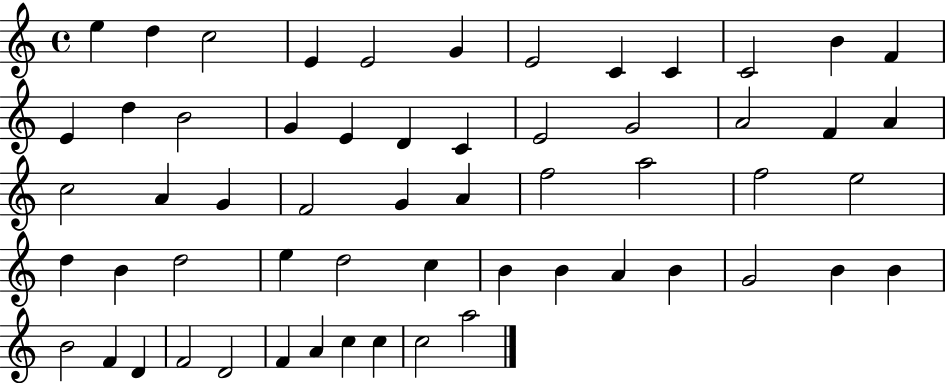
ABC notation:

X:1
T:
M:C
L:1/8
K:C
e2 d2 c4 | E2 E4 G2 | E4 C2 C2 | C4 B2 F2 |
E2 d2 B4 | G2 E2 D2 C2 | E4 G4 | A4 F2 A2 |
c4 A2 G2 | F4 G2 A2 | f4 a4 | f4 e4 |
d2 B2 d4 | e2 d4 c2 | B2 B2 A2 B2 | G4 B2 B2 |
B4 F2 D2 | F4 D4 | F2 A2 c2 c2 | c4 a4 |]